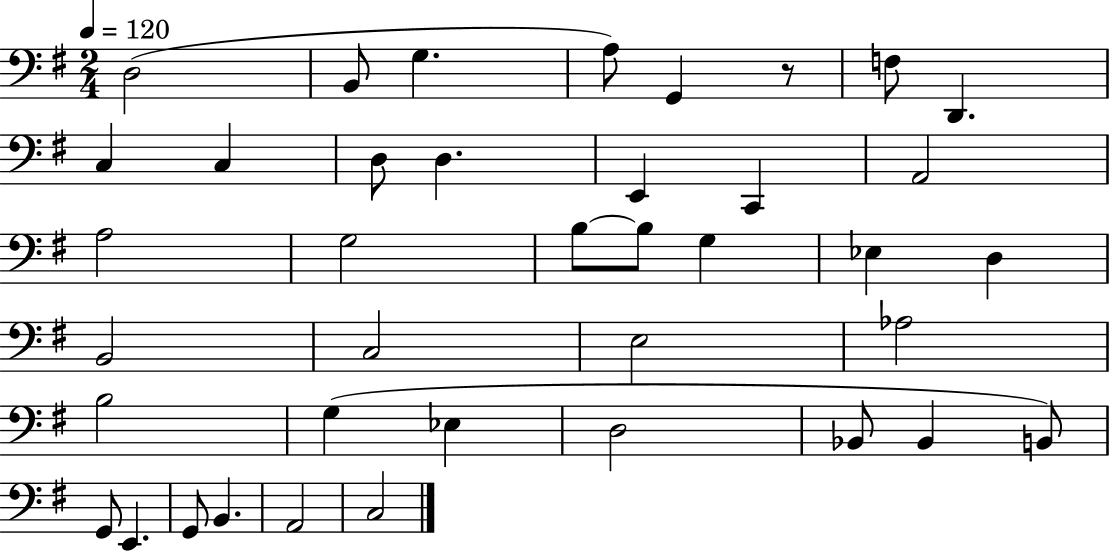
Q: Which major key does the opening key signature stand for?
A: G major